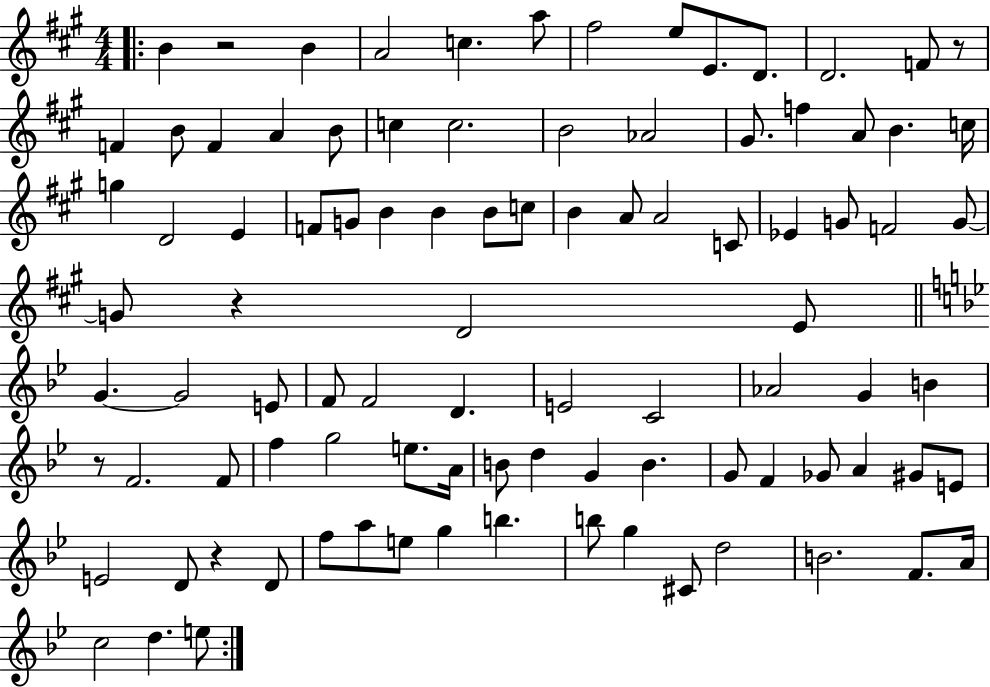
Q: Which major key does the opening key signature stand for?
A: A major